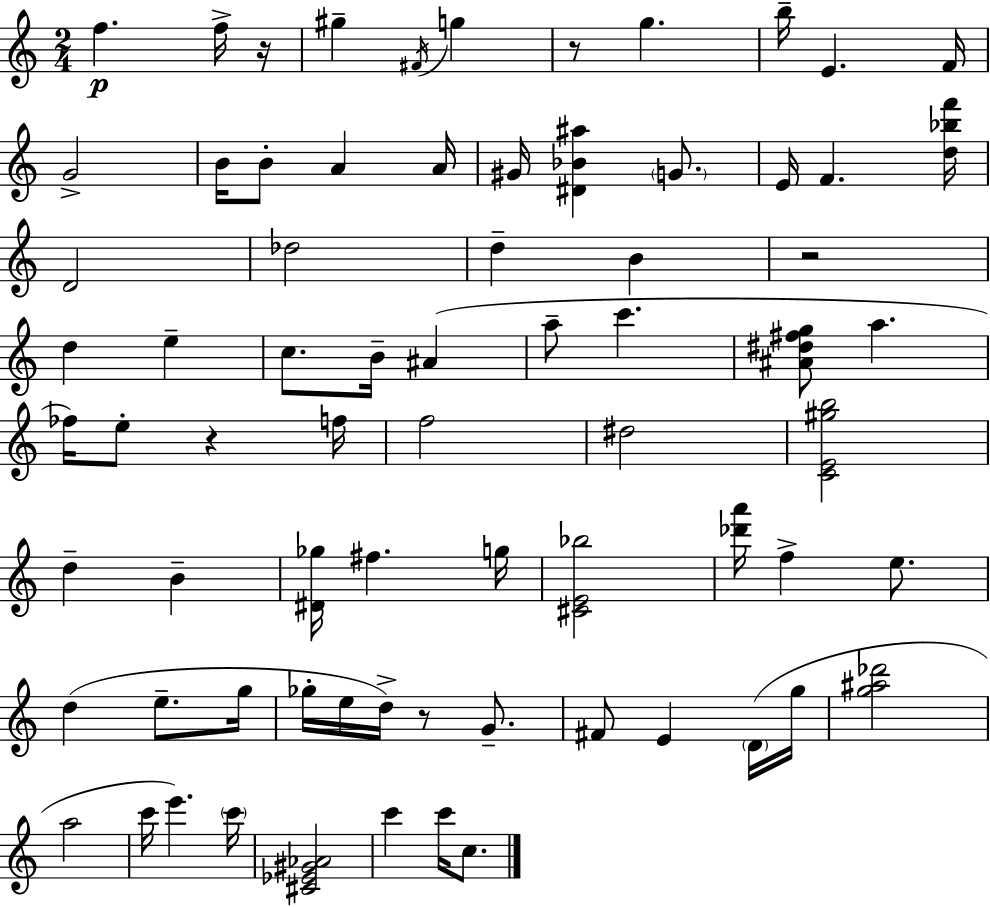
X:1
T:
M:2/4
L:1/8
K:Am
!p!f3 !accent!f/2 z/2 | !tenuto!^g2 {/^F/2} =g2 | z g3 | !tenuto!b/2 E3 F/2 |
!accent!G4 | B/2 .B A2 A/2 | ^G/2 [^D_B^a]2 =G3/2 | E/2 F3 [d_bf']/2 |
D4 | _d4 | !tenuto!d2 B2 | z4 |
d2 !tenuto!e2 | c3/2 !tenuto!B/2 (^A2 | !tenuto!a c'3 | [^A^d^fg] =a3 |
_f/2) .e z2 =f/2 | f4 | ^d4 | [CE^gb]4 |
!tenuto!d2 !tenuto!B2 | [^D_g]/2 ^f3 =g/2 | [^CE_b]4 | [_d'a']/2 !accent!f2 e3/2 |
(d2 !tenuto!e3/2 g/2 | ._g/2 e/2 !accent!d/2) z !tenuto!=G3/2 | ^F E2 (D/2 g/2 | [g^a_d']4 |
a4 | c'/2 e'3) c'/2 | [^C_E^G_A]4 | c'2 c'/2 c3/2 |]